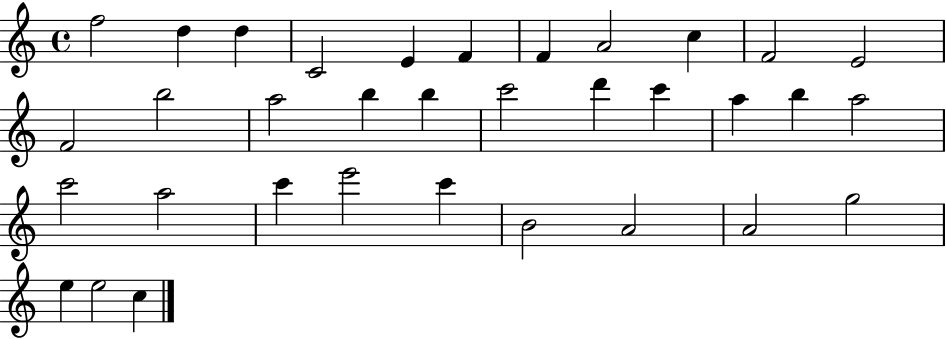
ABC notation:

X:1
T:
M:C
L:1/8
K:C
f4 d2 d2 | C4 E2 F2 | F2 A4 c2 | F4 E4 |
F4 b4 | a4 b2 b2 | c'4 d'2 c'2 | a2 b2 a4 |
c'4 a4 | c'2 e'4 c'2 | B4 A4 | A4 g4 |
e2 e4 c2 |]